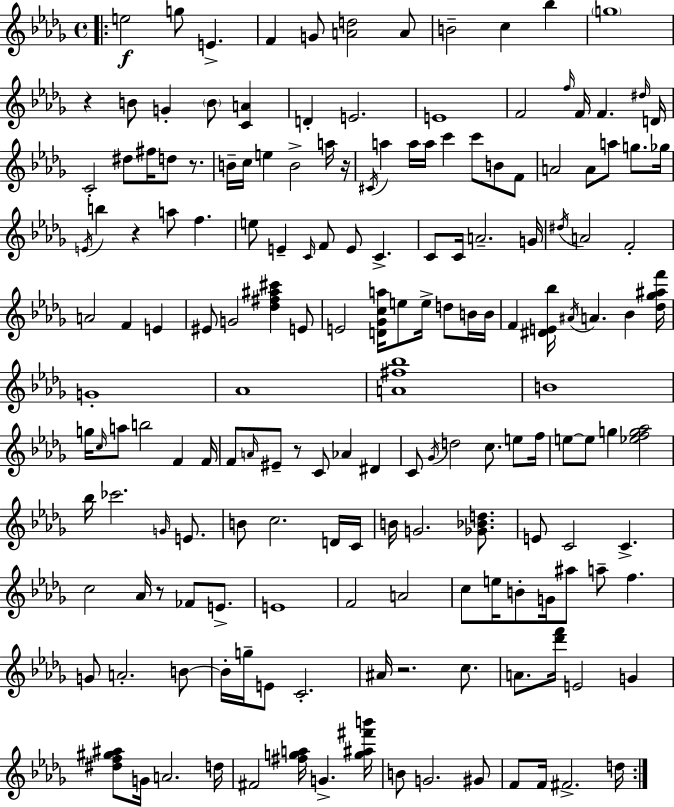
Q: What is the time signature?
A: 4/4